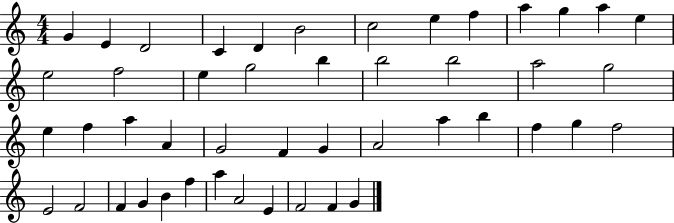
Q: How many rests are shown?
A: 0